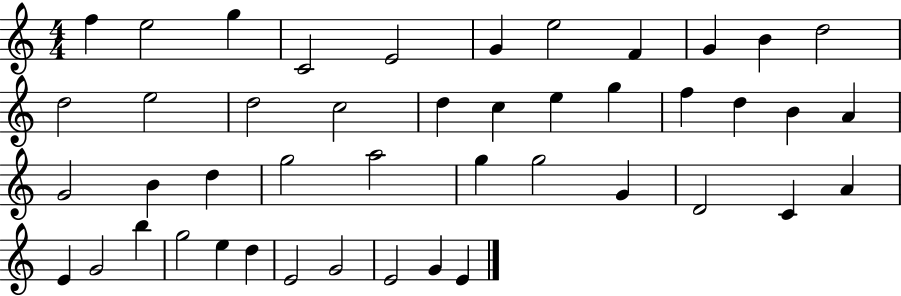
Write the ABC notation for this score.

X:1
T:
M:4/4
L:1/8
K:C
f2 e4 g2 | C4 E4 | G2 e4 F2 | G2 B2 d4 |
d4 e4 | d4 c4 | d2 c2 e2 g2 | f2 d2 B2 A2 |
G4 B2 d2 | g4 a4 | g2 g4 G2 | D4 C2 A2 |
E2 G4 b2 | g4 e2 d2 | E4 G4 | E4 G2 E2 |]